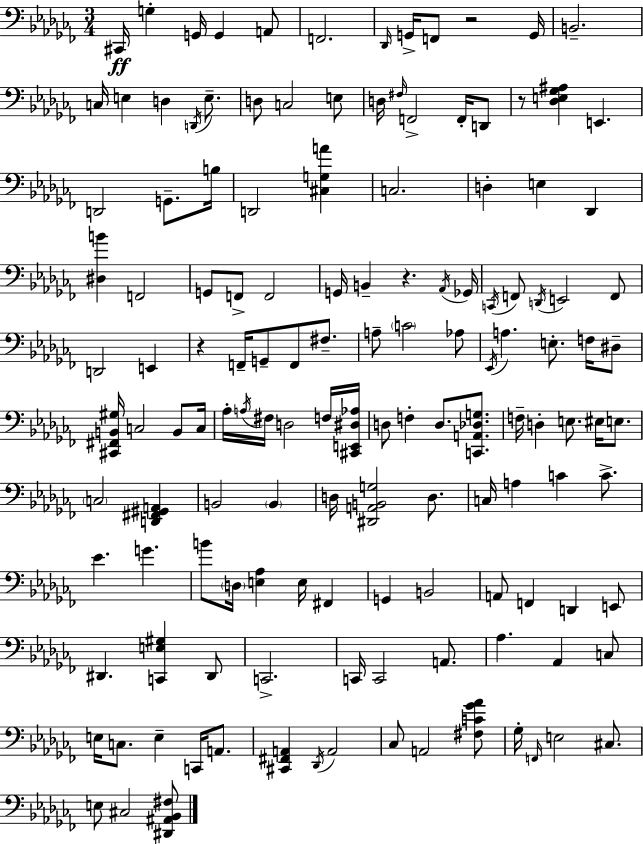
C#2/s G3/q G2/s G2/q A2/e F2/h. {Db2/s} G2/s F2/e R/h G2/s B2/h. C3/s E3/q D3/q {D2/s} E3/e. D3/e C3/h E3/e D3/s {F#3/s} F2/h F2/s D2/e R/e [Db3,E3,Gb3,A#3]/q E2/q. D2/h G2/e. B3/s D2/h [C#3,G3,A4]/q C3/h. D3/q E3/q Db2/q [D#3,B4]/q F2/h G2/e F2/e F2/h G2/s B2/q R/q. {Ab2/s} Gb2/s {C2/s} F2/e {D2/s} E2/h F2/e D2/h E2/q R/q F2/s G2/e F2/e F#3/e. A3/e C4/h Ab3/e {Eb2/s} A3/q. E3/e. F3/s D#3/e [C#2,F#2,B2,G#3]/s C3/h B2/e C3/s Ab3/s {A3/s} F#3/s D3/h F3/s [C#2,E2,D#3,Ab3]/s D3/e F3/q D3/e. [C2,A2,Db3,G3]/e. F3/s D3/q E3/e. E#3/s E3/e. C3/h [D2,F#2,G#2,A2]/q B2/h B2/q D3/s [D#2,A2,B2,G3]/h D3/e. C3/s A3/q C4/q C4/e. Eb4/q. G4/q. B4/e D3/s [E3,Ab3]/q E3/s F#2/q G2/q B2/h A2/e F2/q D2/q E2/e D#2/q. [C2,E3,G#3]/q D#2/e C2/h. C2/s C2/h A2/e. Ab3/q. Ab2/q C3/e E3/s C3/e. E3/q C2/s A2/e. [C#2,F#2,A2]/q {Db2/s} A2/h Cb3/e A2/h [F#3,C4,Gb4,Ab4]/e Gb3/s {F2/s} E3/h C#3/e. E3/e C#3/h [D#2,A#2,Bb2,F#3]/e